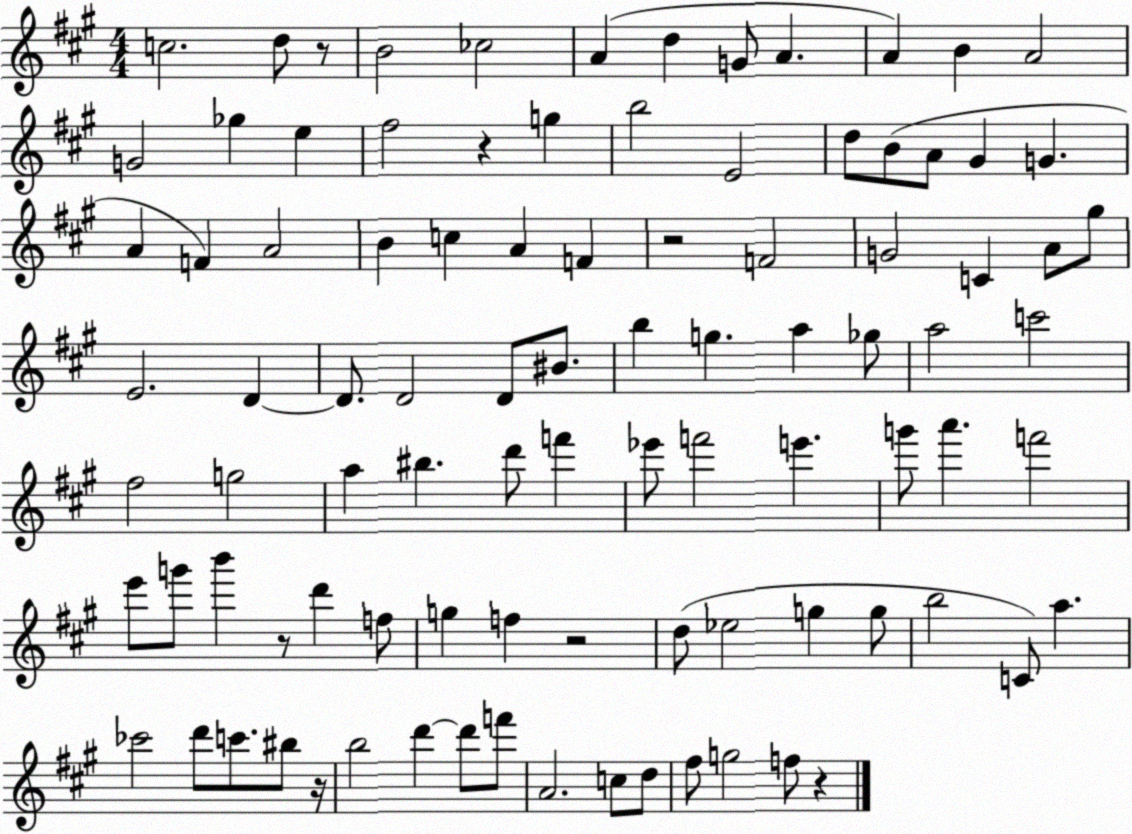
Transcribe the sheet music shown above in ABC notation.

X:1
T:
M:4/4
L:1/8
K:A
=c6 d z | B4 _c4 | (A2 d2 =G A3 | A2) B2 A4 |
=G4 _g2 e2 | f4 z2 =g2 | b4 E4 | d (B A G2 =G3 |
A2 =F2) A4 | B2 =c2 A2 =F2 | z4 =F4 | =G4 =C2 A ^g |
E6 D2- | D3/2 D4 D ^B3/2 | b2 =g3 a2 _g | a4 =c'4 |
f4 =g4 | a2 ^b3 d' =f'2 | _e' =f'4 =e'3 | =g' a'3 =f'4 |
e' =g' b'2 z d'2 =f | =g2 =f2 z4 | (d _e4 =g2 =g | b4 =C) a3 |
_c'4 d' =c'3/2 ^b z/2 | b4 d'2- d' =f' | A6 =c d | f =g4 =f z2 |]